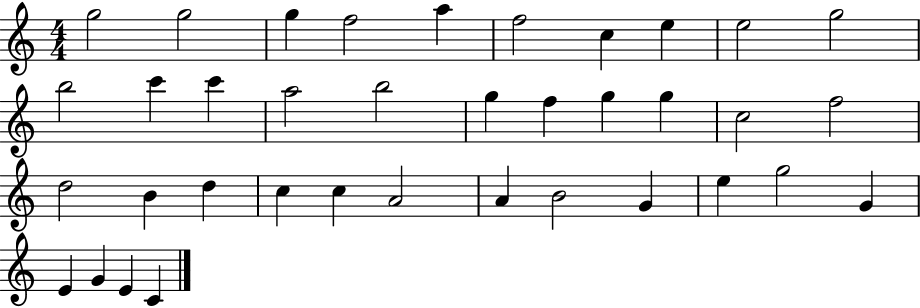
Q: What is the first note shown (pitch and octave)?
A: G5